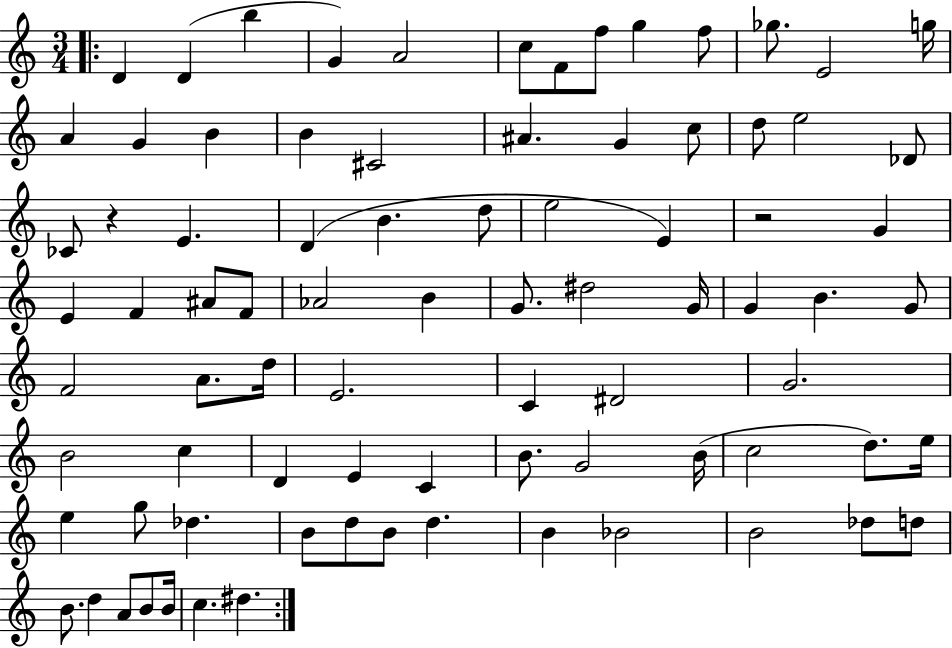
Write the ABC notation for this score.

X:1
T:
M:3/4
L:1/8
K:C
|: D2 (D2 b2 | G2) A4 | c F f g2 f | _g3/2 E4 =g/2 |
A2 G2 B2 | B2 ^C4 | ^A3 G2 c | d e4 _D |
_C z2 E3 | (D2 B3 d | e4 E2) | z4 G2 |
E2 F2 ^A F | _A4 B2 | G3/2 ^d4 G/2 | G2 B3 G |
F4 A3/2 d/2 | E6 | C2 ^D4 | G6 |
B4 c2 | D2 E2 C2 | B3/2 G4 (B/2 | c4 d3/2) e/2 |
e2 g _d3 | B d B d3 | B2 _B4 | B4 _d =d |
B3/2 d2 A B B/2 | c3 ^d3 :|